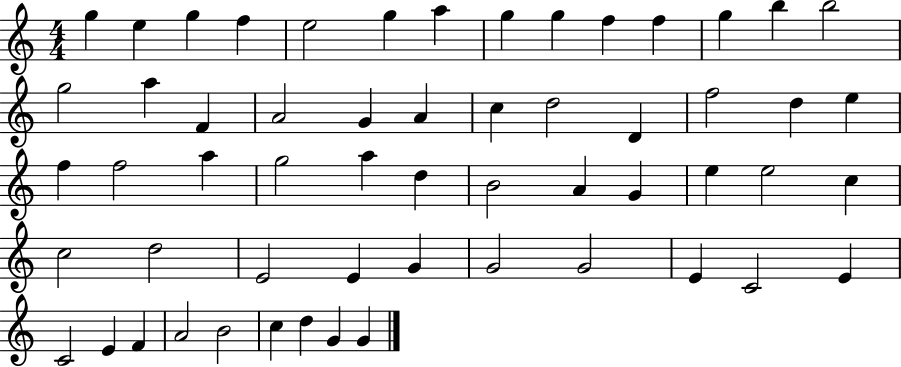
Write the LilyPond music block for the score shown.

{
  \clef treble
  \numericTimeSignature
  \time 4/4
  \key c \major
  g''4 e''4 g''4 f''4 | e''2 g''4 a''4 | g''4 g''4 f''4 f''4 | g''4 b''4 b''2 | \break g''2 a''4 f'4 | a'2 g'4 a'4 | c''4 d''2 d'4 | f''2 d''4 e''4 | \break f''4 f''2 a''4 | g''2 a''4 d''4 | b'2 a'4 g'4 | e''4 e''2 c''4 | \break c''2 d''2 | e'2 e'4 g'4 | g'2 g'2 | e'4 c'2 e'4 | \break c'2 e'4 f'4 | a'2 b'2 | c''4 d''4 g'4 g'4 | \bar "|."
}